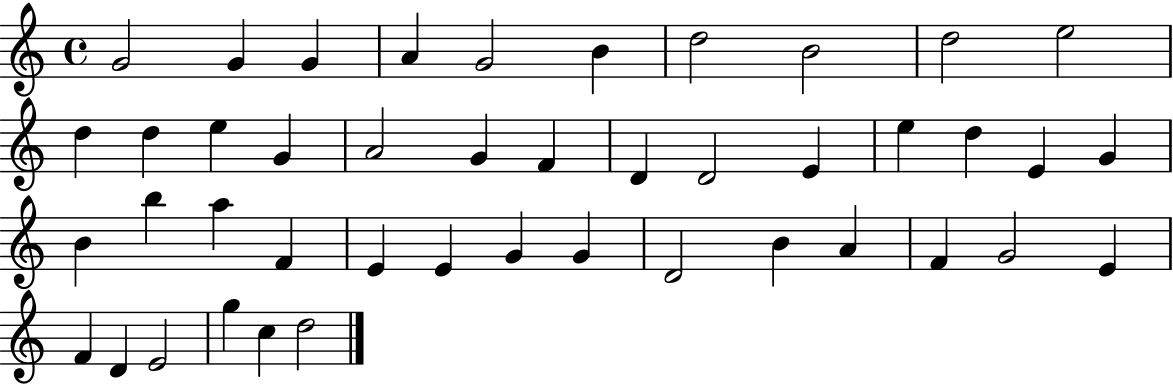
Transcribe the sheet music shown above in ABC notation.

X:1
T:
M:C
L:1/8
K:C
G4 G2 G2 | A2 G4 B2 | d4 B4 | d4 e4 |
d2 d2 e2 G2 | A4 G2 F2 | D2 D4 E2 | e2 d2 E2 G2 |
B2 b2 a2 F2 | E2 E2 G2 G2 | D4 B2 A2 | F2 G4 E2 |
F2 D2 E4 | g2 c2 d4 |]